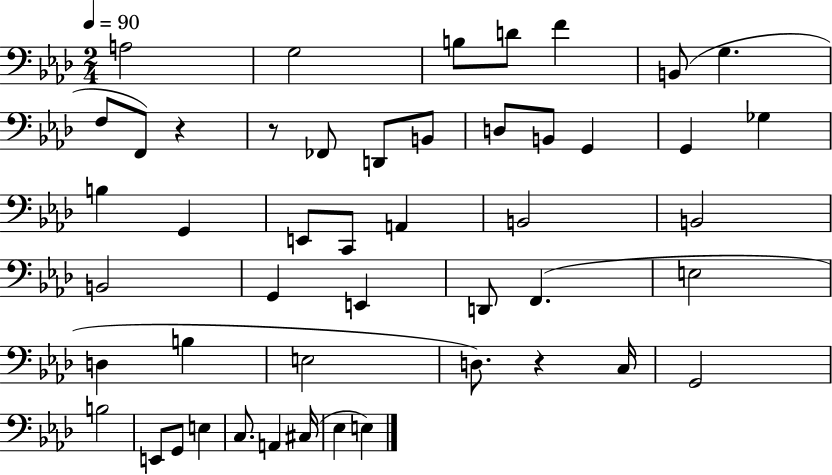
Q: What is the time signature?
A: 2/4